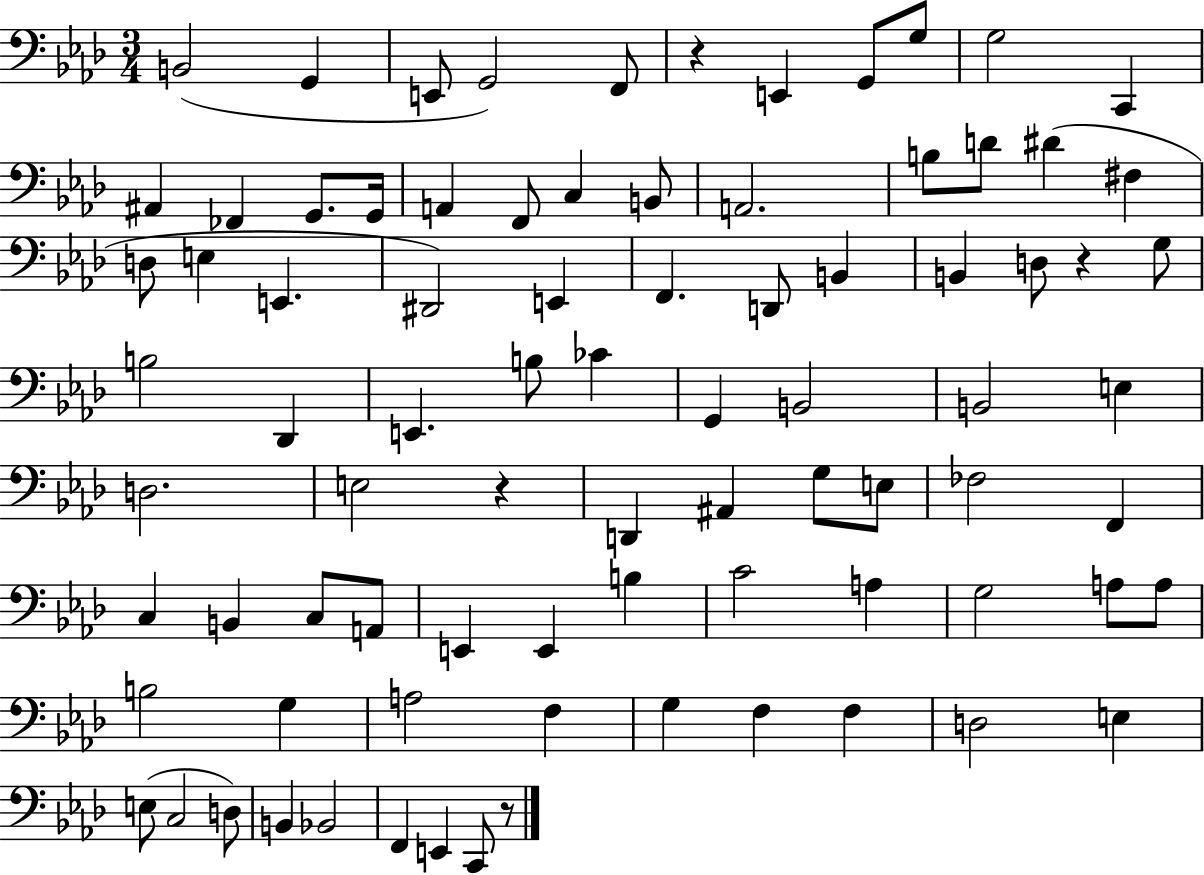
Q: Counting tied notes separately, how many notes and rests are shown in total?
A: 84